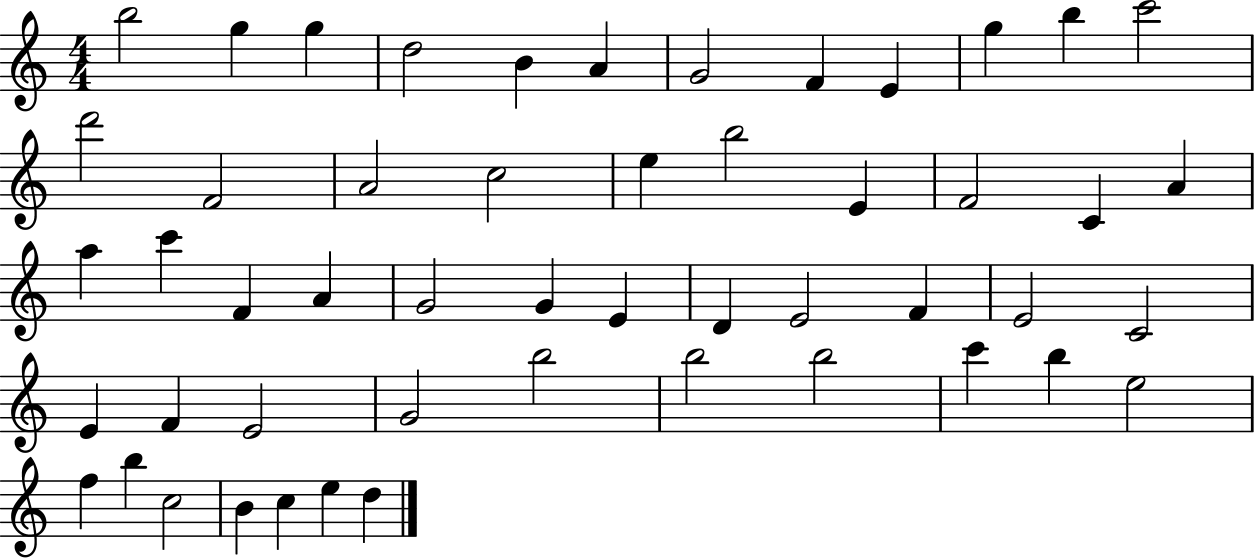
X:1
T:
M:4/4
L:1/8
K:C
b4 g2 g2 | d4 B2 A2 | G4 F2 E2 | g2 b2 c'4 |
d'4 F4 | A4 c4 | e2 b4 E2 | F4 C2 A2 |
a2 c'2 F2 A2 | G4 G2 E2 | D2 E4 F2 | E4 C4 |
E2 F2 E4 | G4 b4 | b4 b4 | c'2 b2 e4 |
f2 b2 c4 | B2 c2 e2 d2 |]